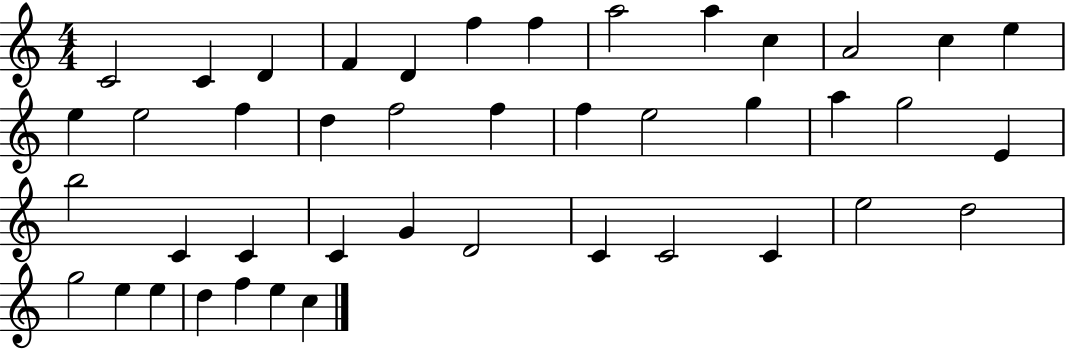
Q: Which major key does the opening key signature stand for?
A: C major